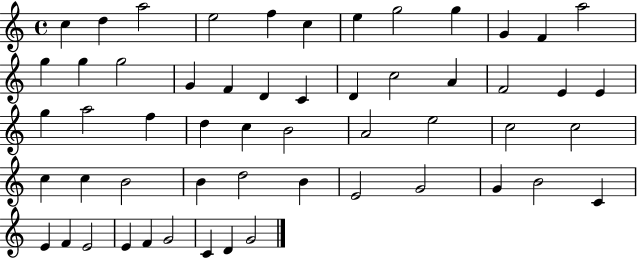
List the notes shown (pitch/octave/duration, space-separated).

C5/q D5/q A5/h E5/h F5/q C5/q E5/q G5/h G5/q G4/q F4/q A5/h G5/q G5/q G5/h G4/q F4/q D4/q C4/q D4/q C5/h A4/q F4/h E4/q E4/q G5/q A5/h F5/q D5/q C5/q B4/h A4/h E5/h C5/h C5/h C5/q C5/q B4/h B4/q D5/h B4/q E4/h G4/h G4/q B4/h C4/q E4/q F4/q E4/h E4/q F4/q G4/h C4/q D4/q G4/h